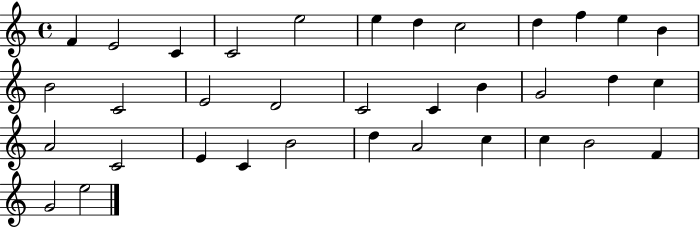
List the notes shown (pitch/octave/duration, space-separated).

F4/q E4/h C4/q C4/h E5/h E5/q D5/q C5/h D5/q F5/q E5/q B4/q B4/h C4/h E4/h D4/h C4/h C4/q B4/q G4/h D5/q C5/q A4/h C4/h E4/q C4/q B4/h D5/q A4/h C5/q C5/q B4/h F4/q G4/h E5/h